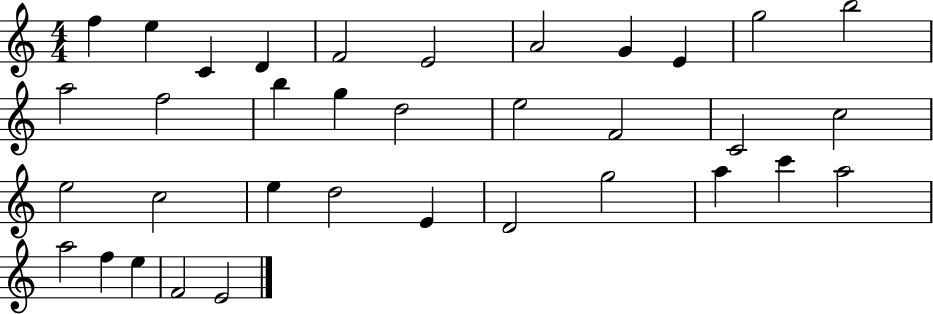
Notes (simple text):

F5/q E5/q C4/q D4/q F4/h E4/h A4/h G4/q E4/q G5/h B5/h A5/h F5/h B5/q G5/q D5/h E5/h F4/h C4/h C5/h E5/h C5/h E5/q D5/h E4/q D4/h G5/h A5/q C6/q A5/h A5/h F5/q E5/q F4/h E4/h